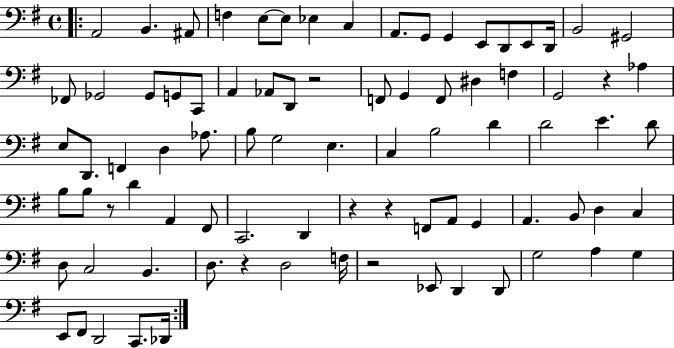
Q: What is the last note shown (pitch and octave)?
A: Db2